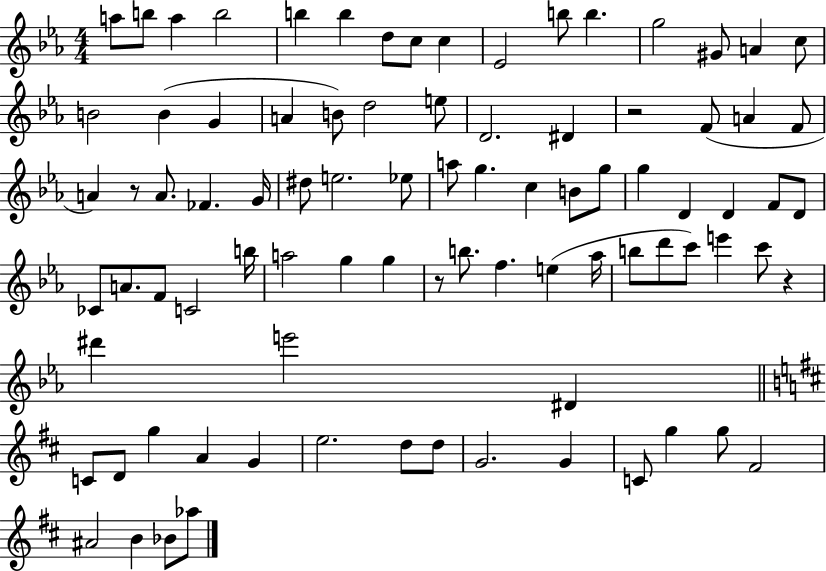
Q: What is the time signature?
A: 4/4